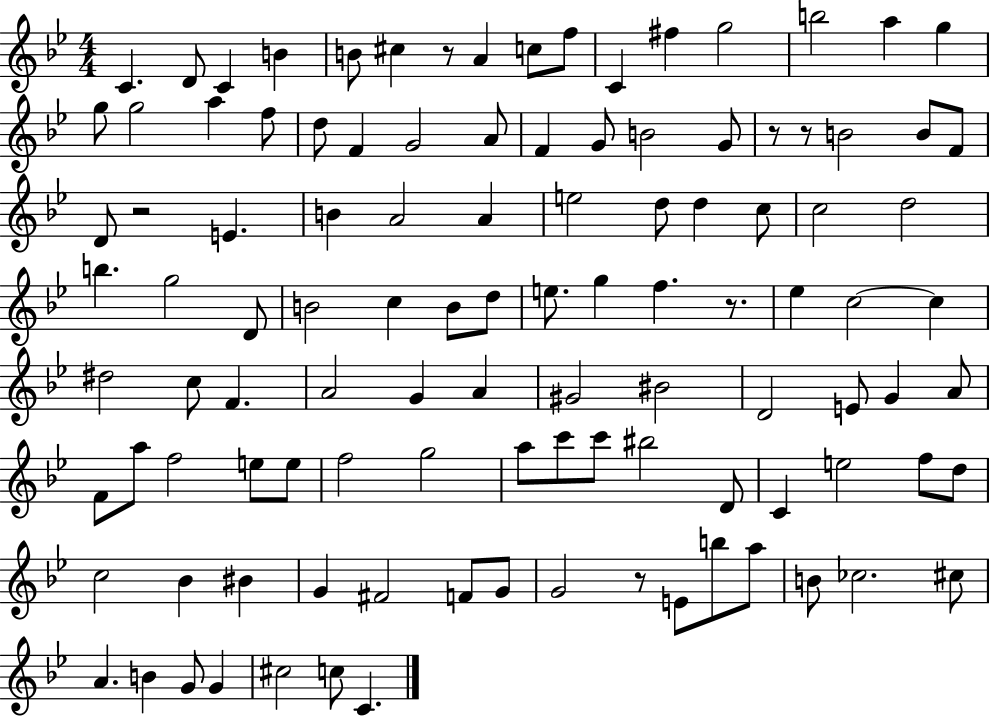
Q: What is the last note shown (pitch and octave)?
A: C4